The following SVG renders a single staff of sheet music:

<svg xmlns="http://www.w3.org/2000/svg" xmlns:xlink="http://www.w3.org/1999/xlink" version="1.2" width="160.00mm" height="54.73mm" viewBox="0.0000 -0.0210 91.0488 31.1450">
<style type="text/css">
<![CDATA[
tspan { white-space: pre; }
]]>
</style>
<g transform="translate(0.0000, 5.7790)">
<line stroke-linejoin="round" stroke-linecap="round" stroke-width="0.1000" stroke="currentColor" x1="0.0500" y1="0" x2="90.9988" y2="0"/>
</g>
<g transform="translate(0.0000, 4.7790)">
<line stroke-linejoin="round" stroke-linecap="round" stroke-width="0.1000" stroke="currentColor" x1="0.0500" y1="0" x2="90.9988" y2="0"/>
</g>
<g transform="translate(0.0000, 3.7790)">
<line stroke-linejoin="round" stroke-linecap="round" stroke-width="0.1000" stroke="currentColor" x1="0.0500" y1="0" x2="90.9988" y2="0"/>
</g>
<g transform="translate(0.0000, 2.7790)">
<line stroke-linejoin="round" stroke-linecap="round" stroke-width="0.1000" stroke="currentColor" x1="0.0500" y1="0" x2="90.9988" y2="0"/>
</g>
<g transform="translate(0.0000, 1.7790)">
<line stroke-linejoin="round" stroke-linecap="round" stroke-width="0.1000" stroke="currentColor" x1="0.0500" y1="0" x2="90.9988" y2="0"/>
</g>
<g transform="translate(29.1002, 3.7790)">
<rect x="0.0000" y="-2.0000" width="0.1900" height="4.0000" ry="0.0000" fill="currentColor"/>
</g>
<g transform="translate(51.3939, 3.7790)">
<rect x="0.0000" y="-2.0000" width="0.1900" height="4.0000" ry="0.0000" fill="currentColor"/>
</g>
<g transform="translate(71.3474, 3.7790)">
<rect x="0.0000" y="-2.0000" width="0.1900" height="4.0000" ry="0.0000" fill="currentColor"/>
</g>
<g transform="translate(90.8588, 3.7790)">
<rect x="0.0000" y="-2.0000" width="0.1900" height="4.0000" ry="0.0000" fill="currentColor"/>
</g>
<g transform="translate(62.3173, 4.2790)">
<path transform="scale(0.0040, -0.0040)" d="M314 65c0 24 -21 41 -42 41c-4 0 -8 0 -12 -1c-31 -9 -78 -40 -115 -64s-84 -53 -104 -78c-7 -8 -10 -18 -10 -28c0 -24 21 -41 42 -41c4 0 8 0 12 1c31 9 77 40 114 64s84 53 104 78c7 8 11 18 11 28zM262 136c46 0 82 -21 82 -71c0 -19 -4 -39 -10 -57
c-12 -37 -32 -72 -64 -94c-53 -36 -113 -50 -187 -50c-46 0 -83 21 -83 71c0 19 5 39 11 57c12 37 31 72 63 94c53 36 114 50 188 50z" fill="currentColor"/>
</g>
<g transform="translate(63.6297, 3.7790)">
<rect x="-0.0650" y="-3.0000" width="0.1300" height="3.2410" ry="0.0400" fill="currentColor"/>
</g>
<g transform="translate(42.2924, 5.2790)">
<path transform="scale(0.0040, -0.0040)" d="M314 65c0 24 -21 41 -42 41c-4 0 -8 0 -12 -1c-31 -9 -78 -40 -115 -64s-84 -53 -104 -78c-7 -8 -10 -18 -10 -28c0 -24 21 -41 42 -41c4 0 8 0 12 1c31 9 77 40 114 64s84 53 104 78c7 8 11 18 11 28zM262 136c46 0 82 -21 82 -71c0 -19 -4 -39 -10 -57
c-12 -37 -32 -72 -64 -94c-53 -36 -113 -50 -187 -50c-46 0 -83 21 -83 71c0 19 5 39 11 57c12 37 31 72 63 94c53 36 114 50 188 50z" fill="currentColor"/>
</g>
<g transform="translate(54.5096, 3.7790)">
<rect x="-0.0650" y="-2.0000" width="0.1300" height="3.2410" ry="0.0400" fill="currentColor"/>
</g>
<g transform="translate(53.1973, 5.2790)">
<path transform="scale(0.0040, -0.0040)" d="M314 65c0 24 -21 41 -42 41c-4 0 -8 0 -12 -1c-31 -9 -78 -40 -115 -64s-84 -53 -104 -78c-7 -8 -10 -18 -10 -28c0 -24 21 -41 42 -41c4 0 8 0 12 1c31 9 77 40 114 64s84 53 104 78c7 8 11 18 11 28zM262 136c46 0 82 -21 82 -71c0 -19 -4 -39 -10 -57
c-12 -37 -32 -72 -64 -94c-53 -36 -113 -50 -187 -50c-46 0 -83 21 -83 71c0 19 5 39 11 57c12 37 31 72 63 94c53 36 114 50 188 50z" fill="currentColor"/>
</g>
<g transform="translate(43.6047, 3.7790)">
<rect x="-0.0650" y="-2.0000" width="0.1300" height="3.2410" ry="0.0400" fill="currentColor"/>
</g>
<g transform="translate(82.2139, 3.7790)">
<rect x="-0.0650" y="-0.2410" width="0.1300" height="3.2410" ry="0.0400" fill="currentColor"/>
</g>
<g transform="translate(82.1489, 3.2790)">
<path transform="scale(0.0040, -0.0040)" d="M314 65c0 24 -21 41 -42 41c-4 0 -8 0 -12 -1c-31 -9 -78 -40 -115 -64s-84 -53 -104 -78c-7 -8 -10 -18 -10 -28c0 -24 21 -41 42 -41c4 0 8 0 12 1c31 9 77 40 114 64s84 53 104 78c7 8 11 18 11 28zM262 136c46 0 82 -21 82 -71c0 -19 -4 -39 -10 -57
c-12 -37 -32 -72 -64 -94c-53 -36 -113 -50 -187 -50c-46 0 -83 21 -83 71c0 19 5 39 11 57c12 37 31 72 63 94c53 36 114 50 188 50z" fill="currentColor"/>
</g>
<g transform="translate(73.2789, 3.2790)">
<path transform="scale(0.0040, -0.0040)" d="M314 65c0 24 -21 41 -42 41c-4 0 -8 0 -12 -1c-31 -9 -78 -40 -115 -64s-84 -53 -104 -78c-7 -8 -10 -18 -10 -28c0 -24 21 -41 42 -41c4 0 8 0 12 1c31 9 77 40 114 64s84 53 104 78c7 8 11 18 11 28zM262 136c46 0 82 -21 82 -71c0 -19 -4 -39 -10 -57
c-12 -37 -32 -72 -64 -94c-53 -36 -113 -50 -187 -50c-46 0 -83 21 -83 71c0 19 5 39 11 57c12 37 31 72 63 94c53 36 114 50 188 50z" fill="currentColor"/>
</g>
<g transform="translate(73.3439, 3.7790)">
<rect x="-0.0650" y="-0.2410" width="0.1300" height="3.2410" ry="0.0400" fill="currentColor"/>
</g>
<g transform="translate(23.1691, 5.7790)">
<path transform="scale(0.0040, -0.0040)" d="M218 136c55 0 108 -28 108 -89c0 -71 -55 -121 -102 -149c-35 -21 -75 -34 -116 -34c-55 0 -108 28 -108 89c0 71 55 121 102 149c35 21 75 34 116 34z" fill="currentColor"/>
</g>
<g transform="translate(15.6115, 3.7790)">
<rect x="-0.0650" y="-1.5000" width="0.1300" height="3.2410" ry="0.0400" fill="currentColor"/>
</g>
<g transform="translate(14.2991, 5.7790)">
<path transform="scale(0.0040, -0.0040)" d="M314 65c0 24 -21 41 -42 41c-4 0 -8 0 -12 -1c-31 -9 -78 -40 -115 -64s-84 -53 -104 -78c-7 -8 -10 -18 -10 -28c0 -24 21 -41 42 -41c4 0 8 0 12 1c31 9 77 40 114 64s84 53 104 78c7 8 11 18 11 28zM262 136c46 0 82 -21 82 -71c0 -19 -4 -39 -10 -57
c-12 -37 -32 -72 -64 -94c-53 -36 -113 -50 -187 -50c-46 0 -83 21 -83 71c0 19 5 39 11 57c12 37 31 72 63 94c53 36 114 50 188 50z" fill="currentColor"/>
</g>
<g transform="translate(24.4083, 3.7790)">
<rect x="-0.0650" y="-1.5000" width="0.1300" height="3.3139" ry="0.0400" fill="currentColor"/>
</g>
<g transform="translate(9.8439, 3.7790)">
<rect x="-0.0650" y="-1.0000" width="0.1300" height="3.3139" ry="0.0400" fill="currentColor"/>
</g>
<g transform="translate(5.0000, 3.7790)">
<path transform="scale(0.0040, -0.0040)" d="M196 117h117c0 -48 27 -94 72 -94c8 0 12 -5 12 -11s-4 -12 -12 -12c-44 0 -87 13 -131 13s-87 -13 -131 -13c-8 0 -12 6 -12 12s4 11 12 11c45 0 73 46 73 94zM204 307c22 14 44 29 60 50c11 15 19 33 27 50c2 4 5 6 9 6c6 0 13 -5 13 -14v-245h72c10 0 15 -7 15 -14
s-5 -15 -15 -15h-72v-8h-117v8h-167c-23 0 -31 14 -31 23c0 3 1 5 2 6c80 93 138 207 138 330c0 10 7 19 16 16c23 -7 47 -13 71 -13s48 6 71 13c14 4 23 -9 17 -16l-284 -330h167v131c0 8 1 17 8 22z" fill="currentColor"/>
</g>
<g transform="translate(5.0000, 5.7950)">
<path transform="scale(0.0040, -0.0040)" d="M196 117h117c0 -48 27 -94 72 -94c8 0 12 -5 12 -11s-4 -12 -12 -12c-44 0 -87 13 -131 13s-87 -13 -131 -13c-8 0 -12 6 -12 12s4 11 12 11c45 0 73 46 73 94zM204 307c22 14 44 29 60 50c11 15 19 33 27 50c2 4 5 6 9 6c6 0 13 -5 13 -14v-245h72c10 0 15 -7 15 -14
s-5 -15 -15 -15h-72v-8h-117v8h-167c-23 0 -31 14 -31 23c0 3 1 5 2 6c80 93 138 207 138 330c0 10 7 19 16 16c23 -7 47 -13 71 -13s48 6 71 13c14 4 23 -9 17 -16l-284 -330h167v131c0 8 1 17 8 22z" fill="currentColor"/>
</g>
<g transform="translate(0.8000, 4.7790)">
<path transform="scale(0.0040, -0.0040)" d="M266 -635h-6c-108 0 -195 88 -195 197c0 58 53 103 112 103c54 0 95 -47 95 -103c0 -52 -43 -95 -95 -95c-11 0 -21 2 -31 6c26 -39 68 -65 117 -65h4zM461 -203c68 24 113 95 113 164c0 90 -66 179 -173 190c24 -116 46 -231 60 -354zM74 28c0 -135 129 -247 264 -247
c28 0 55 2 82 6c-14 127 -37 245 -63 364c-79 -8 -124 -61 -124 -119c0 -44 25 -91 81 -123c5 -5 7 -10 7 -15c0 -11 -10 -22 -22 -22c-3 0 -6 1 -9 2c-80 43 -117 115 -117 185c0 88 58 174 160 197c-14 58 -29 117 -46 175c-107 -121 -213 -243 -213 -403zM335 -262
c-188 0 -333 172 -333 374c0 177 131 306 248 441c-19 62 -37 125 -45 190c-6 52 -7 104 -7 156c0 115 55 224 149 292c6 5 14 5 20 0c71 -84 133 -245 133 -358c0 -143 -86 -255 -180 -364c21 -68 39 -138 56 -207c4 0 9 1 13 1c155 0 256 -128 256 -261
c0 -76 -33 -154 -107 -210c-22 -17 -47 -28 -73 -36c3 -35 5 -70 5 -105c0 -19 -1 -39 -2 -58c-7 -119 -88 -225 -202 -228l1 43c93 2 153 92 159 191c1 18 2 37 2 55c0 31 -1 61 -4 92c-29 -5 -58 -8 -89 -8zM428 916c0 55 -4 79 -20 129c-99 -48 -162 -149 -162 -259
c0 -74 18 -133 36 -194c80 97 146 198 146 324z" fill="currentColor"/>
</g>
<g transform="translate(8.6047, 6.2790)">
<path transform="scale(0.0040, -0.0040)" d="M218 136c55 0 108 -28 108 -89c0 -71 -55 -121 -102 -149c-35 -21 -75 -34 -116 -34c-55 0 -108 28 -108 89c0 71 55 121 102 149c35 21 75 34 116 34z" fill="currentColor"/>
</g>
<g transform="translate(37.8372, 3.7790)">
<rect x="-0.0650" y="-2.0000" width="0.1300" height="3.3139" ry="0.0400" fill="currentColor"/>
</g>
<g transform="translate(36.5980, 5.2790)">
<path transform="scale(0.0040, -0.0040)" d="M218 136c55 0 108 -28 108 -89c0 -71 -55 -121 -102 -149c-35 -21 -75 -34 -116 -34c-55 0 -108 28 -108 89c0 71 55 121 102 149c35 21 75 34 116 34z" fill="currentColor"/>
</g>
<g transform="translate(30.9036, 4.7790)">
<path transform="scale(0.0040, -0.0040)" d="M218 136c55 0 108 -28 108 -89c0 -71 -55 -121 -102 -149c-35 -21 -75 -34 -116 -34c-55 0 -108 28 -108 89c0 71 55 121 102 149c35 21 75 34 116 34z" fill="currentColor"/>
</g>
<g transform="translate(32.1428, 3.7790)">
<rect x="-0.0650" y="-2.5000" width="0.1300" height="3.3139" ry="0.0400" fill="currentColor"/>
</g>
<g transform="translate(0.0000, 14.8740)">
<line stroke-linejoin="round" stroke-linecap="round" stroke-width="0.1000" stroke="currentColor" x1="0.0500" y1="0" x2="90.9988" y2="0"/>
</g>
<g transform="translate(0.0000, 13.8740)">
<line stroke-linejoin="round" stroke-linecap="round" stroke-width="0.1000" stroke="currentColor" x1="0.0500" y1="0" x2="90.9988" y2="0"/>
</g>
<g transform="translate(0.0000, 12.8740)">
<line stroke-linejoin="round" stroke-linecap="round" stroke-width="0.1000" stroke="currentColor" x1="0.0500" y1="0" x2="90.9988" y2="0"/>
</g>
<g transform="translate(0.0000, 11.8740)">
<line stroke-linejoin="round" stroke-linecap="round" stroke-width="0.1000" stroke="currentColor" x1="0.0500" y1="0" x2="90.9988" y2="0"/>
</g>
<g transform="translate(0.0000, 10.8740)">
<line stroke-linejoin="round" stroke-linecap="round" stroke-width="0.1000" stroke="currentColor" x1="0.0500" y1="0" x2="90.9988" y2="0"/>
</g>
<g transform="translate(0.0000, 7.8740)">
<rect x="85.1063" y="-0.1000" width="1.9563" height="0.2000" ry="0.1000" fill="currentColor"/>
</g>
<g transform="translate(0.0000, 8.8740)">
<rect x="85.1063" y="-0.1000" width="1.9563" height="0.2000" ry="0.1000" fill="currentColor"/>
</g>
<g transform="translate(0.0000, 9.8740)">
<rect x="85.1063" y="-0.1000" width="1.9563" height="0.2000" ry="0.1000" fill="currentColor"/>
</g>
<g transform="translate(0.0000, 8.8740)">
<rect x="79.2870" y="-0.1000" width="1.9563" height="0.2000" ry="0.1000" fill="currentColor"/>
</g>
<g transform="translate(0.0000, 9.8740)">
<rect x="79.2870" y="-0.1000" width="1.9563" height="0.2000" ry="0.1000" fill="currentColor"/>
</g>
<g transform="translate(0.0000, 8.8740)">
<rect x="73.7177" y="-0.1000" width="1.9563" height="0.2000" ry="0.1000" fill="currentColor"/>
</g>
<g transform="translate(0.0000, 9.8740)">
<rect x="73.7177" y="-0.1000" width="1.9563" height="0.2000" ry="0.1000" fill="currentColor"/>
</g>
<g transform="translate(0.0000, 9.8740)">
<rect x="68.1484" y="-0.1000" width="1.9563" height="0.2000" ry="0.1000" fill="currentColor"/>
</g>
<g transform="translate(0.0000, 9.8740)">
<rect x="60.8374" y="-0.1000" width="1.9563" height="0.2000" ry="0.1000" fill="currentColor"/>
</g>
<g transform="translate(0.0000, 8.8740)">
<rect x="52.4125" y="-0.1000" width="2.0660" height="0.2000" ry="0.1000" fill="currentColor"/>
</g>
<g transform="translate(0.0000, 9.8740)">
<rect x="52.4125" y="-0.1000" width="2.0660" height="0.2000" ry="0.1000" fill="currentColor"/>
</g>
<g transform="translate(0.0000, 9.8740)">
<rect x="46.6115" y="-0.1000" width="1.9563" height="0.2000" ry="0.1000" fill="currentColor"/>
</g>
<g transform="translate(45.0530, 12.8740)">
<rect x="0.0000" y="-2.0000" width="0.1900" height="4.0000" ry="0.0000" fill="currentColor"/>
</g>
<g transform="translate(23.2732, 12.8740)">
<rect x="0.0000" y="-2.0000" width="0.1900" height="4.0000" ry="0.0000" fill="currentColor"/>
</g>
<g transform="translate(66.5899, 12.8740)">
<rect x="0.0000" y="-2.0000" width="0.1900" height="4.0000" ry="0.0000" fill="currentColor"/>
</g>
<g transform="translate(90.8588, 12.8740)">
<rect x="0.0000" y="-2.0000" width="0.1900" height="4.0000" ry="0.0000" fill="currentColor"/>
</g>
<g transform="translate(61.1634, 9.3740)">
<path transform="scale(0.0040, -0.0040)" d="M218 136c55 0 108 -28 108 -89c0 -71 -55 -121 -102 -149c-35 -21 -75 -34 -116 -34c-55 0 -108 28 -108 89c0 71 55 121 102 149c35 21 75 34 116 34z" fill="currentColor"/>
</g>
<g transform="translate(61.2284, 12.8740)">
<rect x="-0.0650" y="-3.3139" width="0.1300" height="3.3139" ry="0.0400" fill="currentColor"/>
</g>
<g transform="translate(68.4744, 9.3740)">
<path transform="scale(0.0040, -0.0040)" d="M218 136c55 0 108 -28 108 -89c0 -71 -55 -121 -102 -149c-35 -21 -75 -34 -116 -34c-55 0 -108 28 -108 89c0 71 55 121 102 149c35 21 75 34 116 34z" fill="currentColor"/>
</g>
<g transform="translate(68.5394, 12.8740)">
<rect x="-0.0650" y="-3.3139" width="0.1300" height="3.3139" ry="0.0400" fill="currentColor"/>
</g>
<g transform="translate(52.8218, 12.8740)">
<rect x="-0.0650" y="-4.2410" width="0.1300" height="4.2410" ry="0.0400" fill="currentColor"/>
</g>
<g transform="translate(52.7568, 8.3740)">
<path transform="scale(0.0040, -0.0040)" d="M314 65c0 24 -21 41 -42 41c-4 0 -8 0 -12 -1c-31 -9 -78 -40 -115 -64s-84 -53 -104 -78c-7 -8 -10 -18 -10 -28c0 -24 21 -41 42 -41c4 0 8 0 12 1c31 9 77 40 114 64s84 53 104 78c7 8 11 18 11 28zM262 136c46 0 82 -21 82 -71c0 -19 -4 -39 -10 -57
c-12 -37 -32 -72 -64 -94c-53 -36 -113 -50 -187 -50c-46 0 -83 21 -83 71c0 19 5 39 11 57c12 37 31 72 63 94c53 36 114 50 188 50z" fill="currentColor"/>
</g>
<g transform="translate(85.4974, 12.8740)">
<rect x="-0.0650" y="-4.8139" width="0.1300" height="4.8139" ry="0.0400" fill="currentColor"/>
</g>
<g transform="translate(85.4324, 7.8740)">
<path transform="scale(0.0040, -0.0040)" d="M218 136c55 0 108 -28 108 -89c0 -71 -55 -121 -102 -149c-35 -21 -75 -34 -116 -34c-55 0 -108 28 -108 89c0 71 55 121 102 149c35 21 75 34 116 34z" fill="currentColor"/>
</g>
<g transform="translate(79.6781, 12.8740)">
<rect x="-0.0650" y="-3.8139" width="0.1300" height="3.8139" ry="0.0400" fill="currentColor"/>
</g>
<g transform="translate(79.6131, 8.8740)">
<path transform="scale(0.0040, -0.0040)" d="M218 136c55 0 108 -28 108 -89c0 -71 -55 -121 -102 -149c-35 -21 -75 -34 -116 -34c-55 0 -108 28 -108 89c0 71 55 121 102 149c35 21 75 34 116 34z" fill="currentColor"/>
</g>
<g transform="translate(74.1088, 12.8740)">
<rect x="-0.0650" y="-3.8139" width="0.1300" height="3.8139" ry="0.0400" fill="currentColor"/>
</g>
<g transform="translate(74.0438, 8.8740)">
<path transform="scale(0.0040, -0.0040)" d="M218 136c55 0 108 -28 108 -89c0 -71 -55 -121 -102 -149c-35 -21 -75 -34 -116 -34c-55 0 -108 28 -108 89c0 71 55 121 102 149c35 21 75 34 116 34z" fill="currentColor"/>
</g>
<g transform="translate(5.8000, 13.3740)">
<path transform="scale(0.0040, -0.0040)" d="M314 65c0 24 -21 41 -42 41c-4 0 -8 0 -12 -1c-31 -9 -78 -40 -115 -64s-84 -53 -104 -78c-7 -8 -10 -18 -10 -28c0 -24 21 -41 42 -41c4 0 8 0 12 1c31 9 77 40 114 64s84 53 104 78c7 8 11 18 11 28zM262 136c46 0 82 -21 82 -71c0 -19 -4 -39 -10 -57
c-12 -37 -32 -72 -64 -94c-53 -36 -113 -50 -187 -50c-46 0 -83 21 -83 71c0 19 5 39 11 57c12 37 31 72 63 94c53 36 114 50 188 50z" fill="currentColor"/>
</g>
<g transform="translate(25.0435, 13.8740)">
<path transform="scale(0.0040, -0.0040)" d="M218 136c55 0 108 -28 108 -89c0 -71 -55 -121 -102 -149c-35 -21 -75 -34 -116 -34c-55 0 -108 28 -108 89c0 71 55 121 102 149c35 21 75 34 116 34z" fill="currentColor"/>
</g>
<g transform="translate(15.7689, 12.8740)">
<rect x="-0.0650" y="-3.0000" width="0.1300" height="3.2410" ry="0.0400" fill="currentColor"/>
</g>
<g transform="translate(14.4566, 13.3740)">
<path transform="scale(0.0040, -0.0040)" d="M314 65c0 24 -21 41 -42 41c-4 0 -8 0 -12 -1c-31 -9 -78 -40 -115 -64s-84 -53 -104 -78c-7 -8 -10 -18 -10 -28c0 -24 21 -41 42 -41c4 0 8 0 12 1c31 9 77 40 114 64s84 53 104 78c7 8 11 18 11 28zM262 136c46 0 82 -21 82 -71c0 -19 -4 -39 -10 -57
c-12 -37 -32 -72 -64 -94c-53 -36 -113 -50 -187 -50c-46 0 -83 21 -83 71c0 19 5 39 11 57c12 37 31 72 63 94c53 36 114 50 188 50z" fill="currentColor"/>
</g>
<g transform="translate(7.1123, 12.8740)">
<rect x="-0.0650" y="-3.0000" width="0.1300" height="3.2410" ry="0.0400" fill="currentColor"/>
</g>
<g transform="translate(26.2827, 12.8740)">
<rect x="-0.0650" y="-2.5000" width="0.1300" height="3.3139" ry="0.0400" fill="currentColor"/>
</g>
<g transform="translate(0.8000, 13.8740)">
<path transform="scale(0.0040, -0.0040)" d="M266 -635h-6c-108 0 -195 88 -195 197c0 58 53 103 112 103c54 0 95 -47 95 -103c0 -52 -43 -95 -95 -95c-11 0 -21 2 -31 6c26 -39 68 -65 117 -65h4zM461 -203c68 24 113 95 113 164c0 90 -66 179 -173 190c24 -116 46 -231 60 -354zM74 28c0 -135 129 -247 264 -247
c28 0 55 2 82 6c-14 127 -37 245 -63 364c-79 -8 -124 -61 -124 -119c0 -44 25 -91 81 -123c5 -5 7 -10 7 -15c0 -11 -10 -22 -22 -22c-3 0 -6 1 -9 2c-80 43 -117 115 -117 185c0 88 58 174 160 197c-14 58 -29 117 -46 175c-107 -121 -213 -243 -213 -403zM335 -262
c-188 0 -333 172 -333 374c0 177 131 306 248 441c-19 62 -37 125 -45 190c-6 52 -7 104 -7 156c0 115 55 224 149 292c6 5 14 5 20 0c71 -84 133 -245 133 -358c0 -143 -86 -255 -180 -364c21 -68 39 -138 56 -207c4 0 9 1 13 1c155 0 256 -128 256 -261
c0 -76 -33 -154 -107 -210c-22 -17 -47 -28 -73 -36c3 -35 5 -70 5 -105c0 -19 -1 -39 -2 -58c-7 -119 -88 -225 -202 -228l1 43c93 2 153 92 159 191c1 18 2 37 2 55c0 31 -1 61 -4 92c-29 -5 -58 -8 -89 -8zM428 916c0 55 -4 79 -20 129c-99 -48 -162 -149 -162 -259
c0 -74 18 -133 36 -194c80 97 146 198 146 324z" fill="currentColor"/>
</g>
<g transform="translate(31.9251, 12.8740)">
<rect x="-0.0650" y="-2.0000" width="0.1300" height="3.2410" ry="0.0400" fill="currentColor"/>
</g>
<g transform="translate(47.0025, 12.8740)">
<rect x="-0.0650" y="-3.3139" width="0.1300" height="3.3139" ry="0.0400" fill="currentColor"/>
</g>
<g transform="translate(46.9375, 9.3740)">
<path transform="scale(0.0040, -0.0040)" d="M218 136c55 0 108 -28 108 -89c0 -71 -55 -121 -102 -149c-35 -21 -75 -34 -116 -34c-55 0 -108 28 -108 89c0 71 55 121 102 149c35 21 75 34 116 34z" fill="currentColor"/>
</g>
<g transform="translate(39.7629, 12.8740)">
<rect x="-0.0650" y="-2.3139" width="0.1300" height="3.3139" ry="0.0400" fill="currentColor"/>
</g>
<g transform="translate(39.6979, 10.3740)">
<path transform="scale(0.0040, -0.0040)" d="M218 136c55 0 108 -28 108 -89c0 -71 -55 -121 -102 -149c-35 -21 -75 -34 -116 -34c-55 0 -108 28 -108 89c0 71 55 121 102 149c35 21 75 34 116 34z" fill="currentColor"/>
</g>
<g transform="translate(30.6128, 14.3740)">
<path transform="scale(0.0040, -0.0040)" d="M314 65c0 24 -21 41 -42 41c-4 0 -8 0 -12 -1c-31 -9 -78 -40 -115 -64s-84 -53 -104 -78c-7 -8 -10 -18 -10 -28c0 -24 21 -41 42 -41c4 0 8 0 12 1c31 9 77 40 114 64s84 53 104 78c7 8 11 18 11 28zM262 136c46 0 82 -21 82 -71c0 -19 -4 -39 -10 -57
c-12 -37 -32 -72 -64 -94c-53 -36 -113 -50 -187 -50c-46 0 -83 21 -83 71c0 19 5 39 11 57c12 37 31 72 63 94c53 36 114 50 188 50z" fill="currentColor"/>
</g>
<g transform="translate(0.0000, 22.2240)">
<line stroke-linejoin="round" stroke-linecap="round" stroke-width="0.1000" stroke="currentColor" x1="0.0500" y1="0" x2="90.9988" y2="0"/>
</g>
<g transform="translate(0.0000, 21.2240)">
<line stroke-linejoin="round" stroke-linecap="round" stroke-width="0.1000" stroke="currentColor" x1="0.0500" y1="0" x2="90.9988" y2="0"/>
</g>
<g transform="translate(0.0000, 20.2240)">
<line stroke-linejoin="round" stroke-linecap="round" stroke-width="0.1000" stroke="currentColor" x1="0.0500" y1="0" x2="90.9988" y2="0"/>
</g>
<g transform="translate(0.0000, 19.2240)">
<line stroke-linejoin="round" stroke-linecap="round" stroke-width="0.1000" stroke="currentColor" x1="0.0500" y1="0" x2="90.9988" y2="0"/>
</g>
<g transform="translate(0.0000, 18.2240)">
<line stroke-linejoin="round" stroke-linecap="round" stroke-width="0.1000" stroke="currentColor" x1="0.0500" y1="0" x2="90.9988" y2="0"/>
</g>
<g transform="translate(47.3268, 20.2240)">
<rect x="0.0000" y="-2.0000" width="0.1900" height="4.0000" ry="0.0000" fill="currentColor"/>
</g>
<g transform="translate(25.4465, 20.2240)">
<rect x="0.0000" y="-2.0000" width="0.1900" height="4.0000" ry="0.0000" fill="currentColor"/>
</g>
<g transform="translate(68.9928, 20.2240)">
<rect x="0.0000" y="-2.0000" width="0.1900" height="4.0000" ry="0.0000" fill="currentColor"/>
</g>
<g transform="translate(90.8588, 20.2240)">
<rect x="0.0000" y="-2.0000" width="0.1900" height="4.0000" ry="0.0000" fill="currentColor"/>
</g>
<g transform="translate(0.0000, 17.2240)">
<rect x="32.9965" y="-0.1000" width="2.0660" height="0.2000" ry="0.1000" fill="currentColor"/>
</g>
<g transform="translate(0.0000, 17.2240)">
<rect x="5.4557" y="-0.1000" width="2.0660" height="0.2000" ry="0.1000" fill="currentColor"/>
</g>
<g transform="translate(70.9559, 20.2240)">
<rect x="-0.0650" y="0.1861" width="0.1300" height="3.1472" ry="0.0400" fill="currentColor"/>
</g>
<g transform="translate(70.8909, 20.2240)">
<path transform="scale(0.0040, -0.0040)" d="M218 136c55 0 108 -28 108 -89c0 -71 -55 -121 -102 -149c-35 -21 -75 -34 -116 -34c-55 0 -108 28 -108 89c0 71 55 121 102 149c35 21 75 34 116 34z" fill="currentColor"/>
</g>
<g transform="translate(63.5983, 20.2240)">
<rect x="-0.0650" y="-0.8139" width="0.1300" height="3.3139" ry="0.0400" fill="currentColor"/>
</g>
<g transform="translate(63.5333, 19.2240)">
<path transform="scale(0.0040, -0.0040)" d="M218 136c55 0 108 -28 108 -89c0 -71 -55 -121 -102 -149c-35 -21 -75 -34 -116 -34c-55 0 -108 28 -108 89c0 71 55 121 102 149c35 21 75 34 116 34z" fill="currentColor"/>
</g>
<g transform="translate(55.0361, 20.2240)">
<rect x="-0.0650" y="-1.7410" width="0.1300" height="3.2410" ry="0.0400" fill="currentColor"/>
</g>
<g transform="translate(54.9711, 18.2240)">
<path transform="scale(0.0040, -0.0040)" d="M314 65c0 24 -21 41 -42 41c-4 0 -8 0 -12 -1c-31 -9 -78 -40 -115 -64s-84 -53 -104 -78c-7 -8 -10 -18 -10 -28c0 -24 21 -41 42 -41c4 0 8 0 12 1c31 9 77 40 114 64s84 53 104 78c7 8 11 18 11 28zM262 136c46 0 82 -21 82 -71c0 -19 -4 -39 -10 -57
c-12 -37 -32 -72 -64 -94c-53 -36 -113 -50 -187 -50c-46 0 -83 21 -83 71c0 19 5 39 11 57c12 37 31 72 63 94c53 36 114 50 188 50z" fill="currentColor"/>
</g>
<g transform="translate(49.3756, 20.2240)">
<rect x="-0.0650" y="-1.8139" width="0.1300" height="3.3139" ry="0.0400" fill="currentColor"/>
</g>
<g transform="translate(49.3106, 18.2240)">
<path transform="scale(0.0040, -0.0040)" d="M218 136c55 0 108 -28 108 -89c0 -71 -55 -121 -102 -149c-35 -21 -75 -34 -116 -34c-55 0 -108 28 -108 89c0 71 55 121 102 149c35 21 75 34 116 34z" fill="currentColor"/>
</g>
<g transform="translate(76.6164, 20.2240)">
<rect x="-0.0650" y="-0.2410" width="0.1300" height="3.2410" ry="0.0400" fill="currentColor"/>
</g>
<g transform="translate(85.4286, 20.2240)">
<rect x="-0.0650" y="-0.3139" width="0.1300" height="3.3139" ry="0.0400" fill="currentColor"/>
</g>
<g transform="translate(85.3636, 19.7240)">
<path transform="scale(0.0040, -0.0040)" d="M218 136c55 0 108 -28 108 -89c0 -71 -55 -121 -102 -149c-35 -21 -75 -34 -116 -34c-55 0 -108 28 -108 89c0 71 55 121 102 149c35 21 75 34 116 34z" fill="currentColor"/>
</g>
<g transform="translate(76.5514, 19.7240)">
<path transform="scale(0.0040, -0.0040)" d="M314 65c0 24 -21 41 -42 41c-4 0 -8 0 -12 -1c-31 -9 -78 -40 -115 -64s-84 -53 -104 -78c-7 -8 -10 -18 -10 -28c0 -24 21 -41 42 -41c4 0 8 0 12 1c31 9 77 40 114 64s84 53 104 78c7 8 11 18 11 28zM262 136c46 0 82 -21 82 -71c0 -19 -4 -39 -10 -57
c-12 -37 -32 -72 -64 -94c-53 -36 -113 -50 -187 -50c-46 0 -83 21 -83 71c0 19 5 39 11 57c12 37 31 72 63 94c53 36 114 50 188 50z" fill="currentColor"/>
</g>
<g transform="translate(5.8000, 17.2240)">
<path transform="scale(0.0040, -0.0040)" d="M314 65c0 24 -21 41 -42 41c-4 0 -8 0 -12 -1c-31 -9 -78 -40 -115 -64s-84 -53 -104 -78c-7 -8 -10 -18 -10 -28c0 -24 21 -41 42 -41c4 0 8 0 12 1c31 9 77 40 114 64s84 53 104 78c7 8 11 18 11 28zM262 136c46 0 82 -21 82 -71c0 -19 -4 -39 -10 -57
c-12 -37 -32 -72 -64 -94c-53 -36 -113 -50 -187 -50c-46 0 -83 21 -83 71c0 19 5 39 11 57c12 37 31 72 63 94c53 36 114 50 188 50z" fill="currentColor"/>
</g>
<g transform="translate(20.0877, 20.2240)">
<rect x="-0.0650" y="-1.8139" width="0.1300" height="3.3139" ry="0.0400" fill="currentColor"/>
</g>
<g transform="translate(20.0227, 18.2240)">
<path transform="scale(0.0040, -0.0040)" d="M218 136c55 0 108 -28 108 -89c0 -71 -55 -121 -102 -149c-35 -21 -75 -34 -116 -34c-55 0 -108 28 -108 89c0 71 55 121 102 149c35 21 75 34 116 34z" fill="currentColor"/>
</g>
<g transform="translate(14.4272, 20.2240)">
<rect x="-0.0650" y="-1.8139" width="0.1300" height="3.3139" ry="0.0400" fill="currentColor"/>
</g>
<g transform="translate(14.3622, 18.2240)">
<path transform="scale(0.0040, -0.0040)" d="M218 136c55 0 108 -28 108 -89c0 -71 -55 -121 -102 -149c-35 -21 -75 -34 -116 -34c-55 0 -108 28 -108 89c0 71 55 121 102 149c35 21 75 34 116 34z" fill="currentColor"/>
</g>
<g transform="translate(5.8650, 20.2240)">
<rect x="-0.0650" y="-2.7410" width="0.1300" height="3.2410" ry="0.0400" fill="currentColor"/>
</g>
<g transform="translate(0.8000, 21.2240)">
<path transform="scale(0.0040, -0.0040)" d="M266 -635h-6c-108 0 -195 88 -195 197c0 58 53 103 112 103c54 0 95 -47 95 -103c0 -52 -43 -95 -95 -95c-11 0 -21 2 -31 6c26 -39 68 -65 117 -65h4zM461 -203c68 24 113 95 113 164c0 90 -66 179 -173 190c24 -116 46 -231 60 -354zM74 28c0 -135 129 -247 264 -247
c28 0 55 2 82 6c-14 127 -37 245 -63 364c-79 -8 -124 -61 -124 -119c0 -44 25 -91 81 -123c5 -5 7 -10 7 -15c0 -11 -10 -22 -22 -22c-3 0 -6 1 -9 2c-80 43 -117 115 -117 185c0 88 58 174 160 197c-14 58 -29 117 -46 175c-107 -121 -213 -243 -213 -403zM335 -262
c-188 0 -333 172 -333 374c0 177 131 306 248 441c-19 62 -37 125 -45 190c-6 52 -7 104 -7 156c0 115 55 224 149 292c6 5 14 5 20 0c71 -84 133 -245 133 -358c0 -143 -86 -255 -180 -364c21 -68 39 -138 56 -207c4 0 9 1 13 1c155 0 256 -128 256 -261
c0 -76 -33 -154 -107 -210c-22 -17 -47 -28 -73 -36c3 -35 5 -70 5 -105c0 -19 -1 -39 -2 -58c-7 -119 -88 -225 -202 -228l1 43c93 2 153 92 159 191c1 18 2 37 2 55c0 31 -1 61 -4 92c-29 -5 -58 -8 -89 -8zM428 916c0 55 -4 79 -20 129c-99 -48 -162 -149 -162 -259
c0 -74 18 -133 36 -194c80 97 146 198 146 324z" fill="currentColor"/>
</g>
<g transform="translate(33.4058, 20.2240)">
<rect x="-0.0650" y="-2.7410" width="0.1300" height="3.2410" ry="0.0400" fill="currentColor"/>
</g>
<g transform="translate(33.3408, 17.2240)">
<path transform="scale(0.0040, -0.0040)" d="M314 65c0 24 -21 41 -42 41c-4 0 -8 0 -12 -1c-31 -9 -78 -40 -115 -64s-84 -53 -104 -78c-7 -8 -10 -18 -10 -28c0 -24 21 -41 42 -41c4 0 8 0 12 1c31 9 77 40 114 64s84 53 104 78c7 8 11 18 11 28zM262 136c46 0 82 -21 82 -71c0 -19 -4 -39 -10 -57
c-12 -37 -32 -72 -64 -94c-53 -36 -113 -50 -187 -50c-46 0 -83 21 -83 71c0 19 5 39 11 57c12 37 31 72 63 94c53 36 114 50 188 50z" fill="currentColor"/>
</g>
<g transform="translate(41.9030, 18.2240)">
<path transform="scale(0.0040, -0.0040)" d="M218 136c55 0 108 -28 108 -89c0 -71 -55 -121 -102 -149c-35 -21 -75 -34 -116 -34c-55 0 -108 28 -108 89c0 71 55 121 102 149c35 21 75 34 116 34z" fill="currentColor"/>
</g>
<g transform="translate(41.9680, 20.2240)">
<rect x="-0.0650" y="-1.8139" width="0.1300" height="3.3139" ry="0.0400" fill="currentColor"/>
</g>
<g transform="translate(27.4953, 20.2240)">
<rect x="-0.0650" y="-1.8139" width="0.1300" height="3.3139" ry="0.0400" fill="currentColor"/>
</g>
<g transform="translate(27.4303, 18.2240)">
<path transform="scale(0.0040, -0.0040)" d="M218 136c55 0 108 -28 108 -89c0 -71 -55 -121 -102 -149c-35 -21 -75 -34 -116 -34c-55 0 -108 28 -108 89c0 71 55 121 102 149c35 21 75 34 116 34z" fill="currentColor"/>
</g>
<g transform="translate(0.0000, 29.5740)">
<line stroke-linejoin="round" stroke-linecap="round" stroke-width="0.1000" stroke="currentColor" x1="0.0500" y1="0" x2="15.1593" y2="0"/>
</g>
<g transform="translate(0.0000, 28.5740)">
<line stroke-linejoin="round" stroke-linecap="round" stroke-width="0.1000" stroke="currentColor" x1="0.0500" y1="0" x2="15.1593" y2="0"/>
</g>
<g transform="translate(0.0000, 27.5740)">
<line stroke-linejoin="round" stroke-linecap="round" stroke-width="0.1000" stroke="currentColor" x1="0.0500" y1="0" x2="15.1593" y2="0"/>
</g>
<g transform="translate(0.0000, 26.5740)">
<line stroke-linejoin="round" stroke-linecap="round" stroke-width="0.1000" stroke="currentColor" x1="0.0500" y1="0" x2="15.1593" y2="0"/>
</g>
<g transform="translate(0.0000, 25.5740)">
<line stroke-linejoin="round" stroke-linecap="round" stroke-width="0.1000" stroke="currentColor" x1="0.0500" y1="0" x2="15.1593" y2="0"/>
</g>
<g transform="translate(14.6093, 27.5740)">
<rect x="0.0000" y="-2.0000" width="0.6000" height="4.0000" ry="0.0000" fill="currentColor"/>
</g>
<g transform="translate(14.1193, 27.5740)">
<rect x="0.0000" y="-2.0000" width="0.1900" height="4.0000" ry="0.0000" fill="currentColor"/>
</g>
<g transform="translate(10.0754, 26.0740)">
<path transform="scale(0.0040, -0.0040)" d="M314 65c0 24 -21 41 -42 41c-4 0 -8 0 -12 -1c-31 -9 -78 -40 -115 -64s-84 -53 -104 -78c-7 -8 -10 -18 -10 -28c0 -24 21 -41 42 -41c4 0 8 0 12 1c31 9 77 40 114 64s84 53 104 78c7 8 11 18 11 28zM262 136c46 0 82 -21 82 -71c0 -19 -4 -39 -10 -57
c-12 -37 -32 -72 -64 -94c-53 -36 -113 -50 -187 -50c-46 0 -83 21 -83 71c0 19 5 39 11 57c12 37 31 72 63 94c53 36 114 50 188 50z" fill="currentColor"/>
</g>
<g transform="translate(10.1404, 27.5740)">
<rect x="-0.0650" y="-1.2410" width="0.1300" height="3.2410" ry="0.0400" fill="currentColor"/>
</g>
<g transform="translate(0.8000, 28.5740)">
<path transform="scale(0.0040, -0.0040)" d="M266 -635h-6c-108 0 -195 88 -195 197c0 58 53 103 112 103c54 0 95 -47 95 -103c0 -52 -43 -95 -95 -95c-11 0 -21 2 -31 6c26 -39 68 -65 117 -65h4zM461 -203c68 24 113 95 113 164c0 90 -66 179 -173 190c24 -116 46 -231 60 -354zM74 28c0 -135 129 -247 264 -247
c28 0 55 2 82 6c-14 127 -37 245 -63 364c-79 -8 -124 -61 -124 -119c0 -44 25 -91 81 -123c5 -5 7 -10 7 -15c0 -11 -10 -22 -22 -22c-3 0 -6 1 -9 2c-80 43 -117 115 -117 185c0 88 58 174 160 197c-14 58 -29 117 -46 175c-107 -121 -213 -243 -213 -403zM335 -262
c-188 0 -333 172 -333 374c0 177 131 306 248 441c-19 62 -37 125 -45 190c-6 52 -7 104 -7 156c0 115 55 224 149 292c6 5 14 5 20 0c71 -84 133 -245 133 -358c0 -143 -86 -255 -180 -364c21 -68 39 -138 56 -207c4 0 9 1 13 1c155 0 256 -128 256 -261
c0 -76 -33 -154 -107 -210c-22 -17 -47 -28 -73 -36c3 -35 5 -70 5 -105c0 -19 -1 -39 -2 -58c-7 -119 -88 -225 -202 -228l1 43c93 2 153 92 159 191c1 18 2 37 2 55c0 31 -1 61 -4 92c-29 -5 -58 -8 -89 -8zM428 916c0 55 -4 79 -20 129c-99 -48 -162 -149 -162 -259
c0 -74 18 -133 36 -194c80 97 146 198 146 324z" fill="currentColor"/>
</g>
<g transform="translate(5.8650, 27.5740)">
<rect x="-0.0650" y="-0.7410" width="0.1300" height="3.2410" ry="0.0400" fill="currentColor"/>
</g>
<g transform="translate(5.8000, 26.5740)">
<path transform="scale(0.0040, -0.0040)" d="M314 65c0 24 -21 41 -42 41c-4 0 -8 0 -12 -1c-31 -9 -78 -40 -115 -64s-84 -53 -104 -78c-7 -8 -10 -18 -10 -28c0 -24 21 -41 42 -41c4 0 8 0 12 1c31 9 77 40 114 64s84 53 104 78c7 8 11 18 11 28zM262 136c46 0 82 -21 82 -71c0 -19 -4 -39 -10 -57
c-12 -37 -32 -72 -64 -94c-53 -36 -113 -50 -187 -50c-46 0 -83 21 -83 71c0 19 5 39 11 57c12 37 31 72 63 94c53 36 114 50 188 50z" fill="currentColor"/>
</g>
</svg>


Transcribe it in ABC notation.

X:1
T:
M:4/4
L:1/8
K:C
D2 E4 E2 | G2 F2 F4 | F4 A4 | c4 c4 |
A4 A4 | G2 F4 g2 | b2 d'4 b2 | b2 c'2 c'2 e'2 |
a4 f2 f2 | f2 a4 f2 | f2 f4 d2 | B2 c4 c2 |
d4 e4 |]